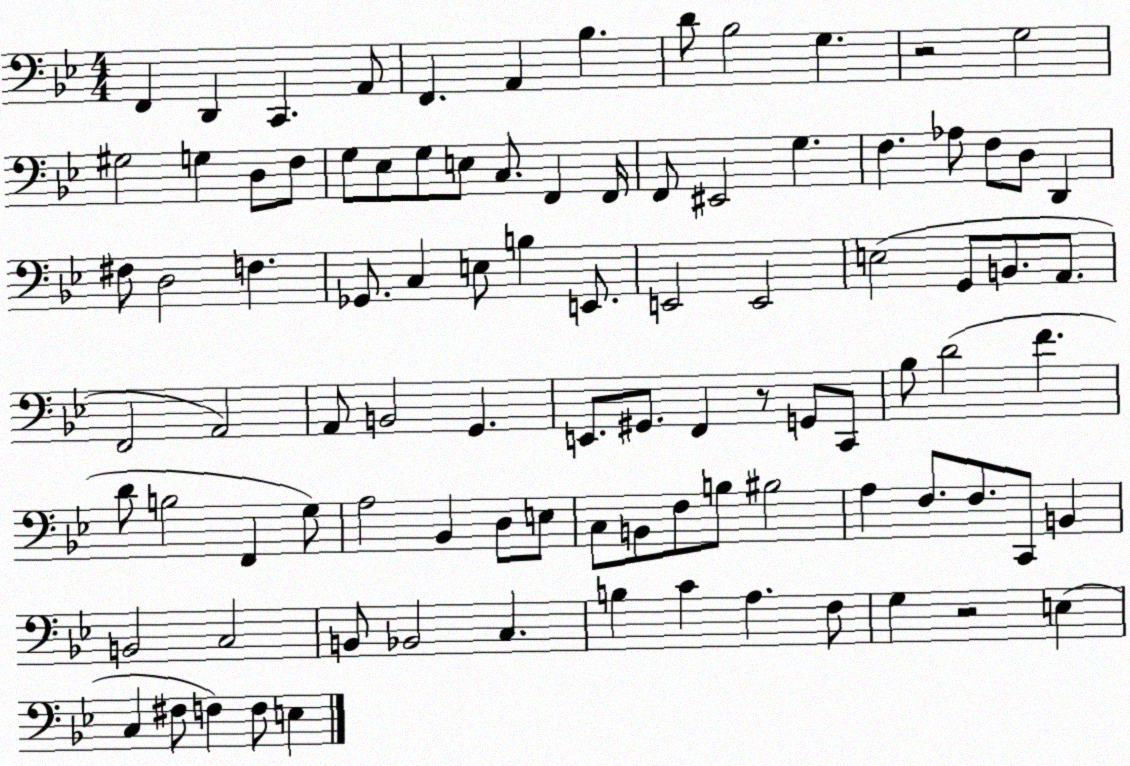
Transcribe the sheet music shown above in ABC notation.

X:1
T:
M:4/4
L:1/8
K:Bb clef=bass
F,,2 D,,2 C,,3 A,, | F,,3 A,,2 B,3 | D B,4 G,3 | z4 G,4 |
^G,4 =G,2 D, F, | G, E, G, =E, C,3/2 F,,2 F,,/2 | F,, ^E,,4 G,3 | F,3 _A, F, D, D,,2 |
^F, D,4 =F,3 | _G,,3/2 C,2 =E, =B,2 =E,,3/2 | =E,,4 =E,,4 | (=E,4 G,, =B,,3/2 A,,3/2 |
F,,4 A,,4) | A,, =B,,4 G,,3 | =E,,3/2 ^G,,3/2 F,,2 z =G,, C,, | B, (D4 F3 |
D =B,4 F,,2 G,) | A,4 B,,2 D, =E, | C, =B,, F, =B, ^B,4 | A,2 F,3/2 F,3/2 C,, =B,,2 |
=B,,4 C,4 | =B,, _B,,4 C,3 | =B,2 C2 A,3 F, | G,2 z4 (=E,2 |
C,2 ^F, =F,2) =F, =E,2 |]